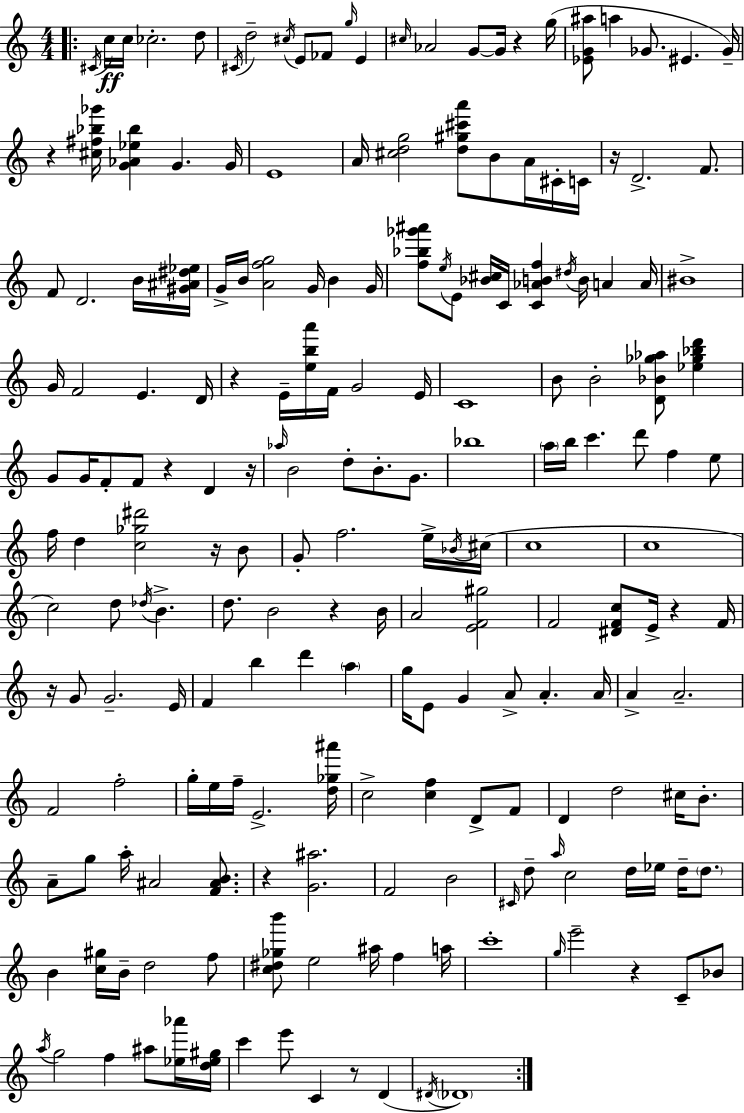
{C#4/s} C5/s C5/s Cb5/h. D5/e {C#4/s} D5/h {C#5/s} E4/e Fb4/e {G5/s} E4/q {C#5/s} Ab4/h G4/e G4/s R/q G5/s [Eb4,G4,A#5]/e A5/q Gb4/e. E#4/q. Gb4/s R/q [C#5,F#5,Bb5,Gb6]/s [G4,Ab4,Eb5,Bb5]/q G4/q. G4/s E4/w A4/s [C#5,D5,G5]/h [D5,G#5,C#6,A6]/e B4/e A4/s C#4/s C4/s R/s D4/h. F4/e. F4/e D4/h. B4/s [G#4,A#4,D#5,Eb5]/s G4/s B4/s [A4,F5,G5]/h G4/s B4/q G4/s [F5,Bb5,Gb6,A#6]/e {E5/s} E4/e [Bb4,C#5]/s C4/s [C4,Ab4,B4,F5]/q {D#5/s} B4/s A4/q A4/s B#4/w G4/s F4/h E4/q. D4/s R/q E4/s [E5,B5,A6]/s F4/s G4/h E4/s C4/w B4/e B4/h [D4,Bb4,Gb5,Ab5]/e [Eb5,Gb5,Bb5,D6]/q G4/e G4/s F4/e F4/e R/q D4/q R/s {Ab5/s} B4/h D5/e B4/e. G4/e. Bb5/w A5/s B5/s C6/q. D6/e F5/q E5/e F5/s D5/q [C5,Gb5,D#6]/h R/s B4/e G4/e F5/h. E5/s {Bb4/s} C#5/s C5/w C5/w C5/h D5/e {Db5/s} B4/q. D5/e. B4/h R/q B4/s A4/h [E4,F4,G#5]/h F4/h [D#4,F4,C5]/e E4/s R/q F4/s R/s G4/e G4/h. E4/s F4/q B5/q D6/q A5/q G5/s E4/e G4/q A4/e A4/q. A4/s A4/q A4/h. F4/h F5/h G5/s E5/s F5/s E4/h. [D5,Gb5,A#6]/s C5/h [C5,F5]/q D4/e F4/e D4/q D5/h C#5/s B4/e. A4/e G5/e A5/s A#4/h [F4,A#4,B4]/e. R/q [G4,A#5]/h. F4/h B4/h {C#4/s} D5/e {A5/s} C5/h D5/s Eb5/s D5/s D5/e. B4/q [C5,G#5]/s B4/s D5/h F5/e [C5,D#5,Gb5,B6]/e E5/h A#5/s F5/q A5/s C6/w {G5/s} E6/h R/q C4/e Bb4/e {A5/s} G5/h F5/q A#5/e [Eb5,Ab6]/s [D5,Eb5,G#5]/s C6/q E6/e C4/q R/e D4/q {D#4/s} Db4/w